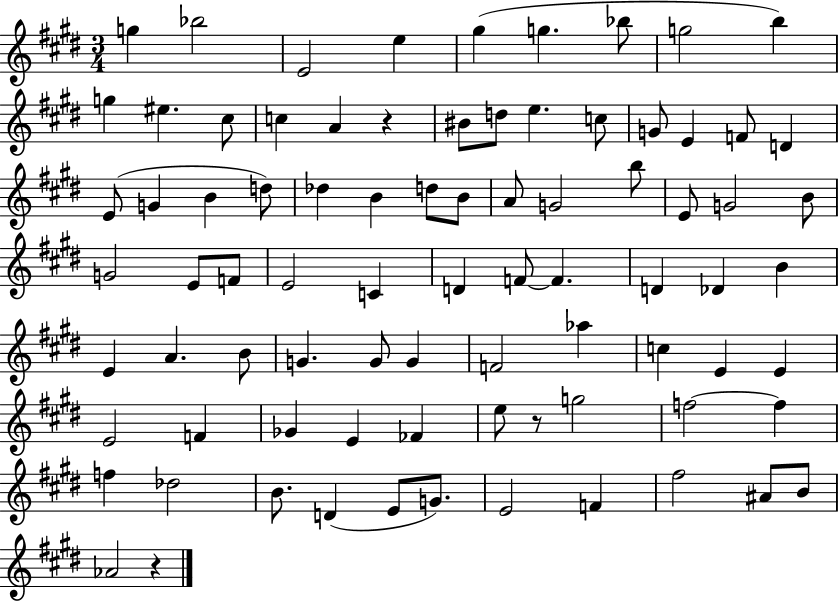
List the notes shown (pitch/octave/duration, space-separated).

G5/q Bb5/h E4/h E5/q G#5/q G5/q. Bb5/e G5/h B5/q G5/q E#5/q. C#5/e C5/q A4/q R/q B#4/e D5/e E5/q. C5/e G4/e E4/q F4/e D4/q E4/e G4/q B4/q D5/e Db5/q B4/q D5/e B4/e A4/e G4/h B5/e E4/e G4/h B4/e G4/h E4/e F4/e E4/h C4/q D4/q F4/e F4/q. D4/q Db4/q B4/q E4/q A4/q. B4/e G4/q. G4/e G4/q F4/h Ab5/q C5/q E4/q E4/q E4/h F4/q Gb4/q E4/q Fb4/q E5/e R/e G5/h F5/h F5/q F5/q Db5/h B4/e. D4/q E4/e G4/e. E4/h F4/q F#5/h A#4/e B4/e Ab4/h R/q